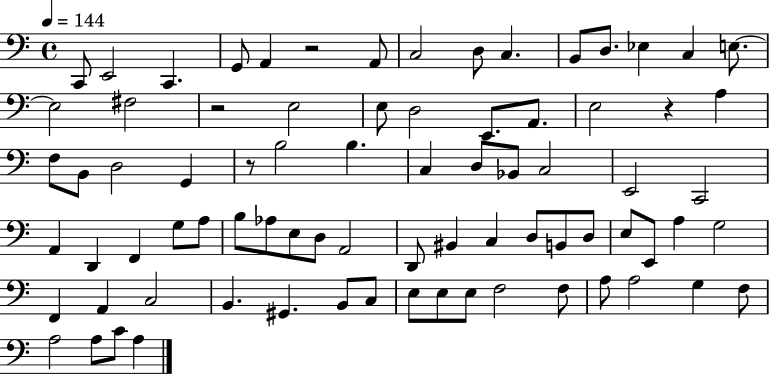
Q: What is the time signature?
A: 4/4